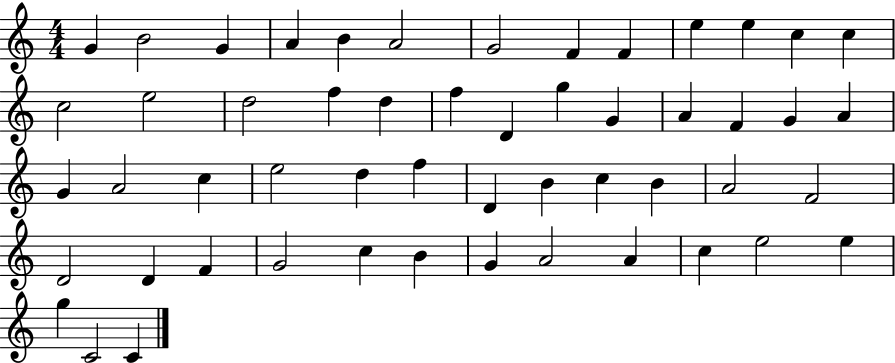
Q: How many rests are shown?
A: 0